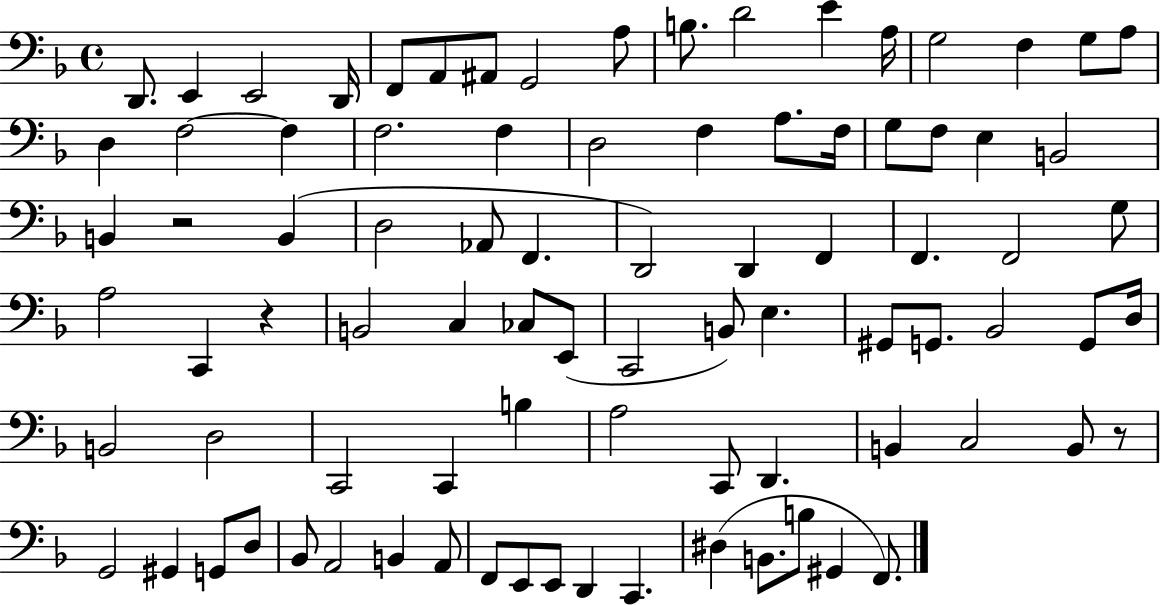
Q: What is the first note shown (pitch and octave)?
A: D2